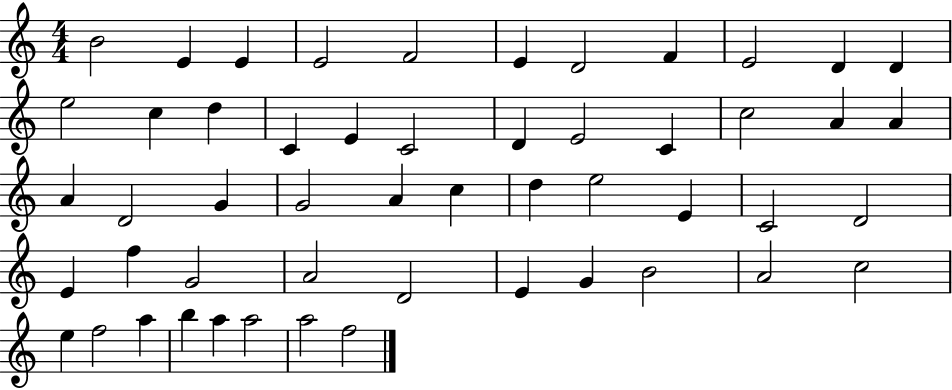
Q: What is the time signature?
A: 4/4